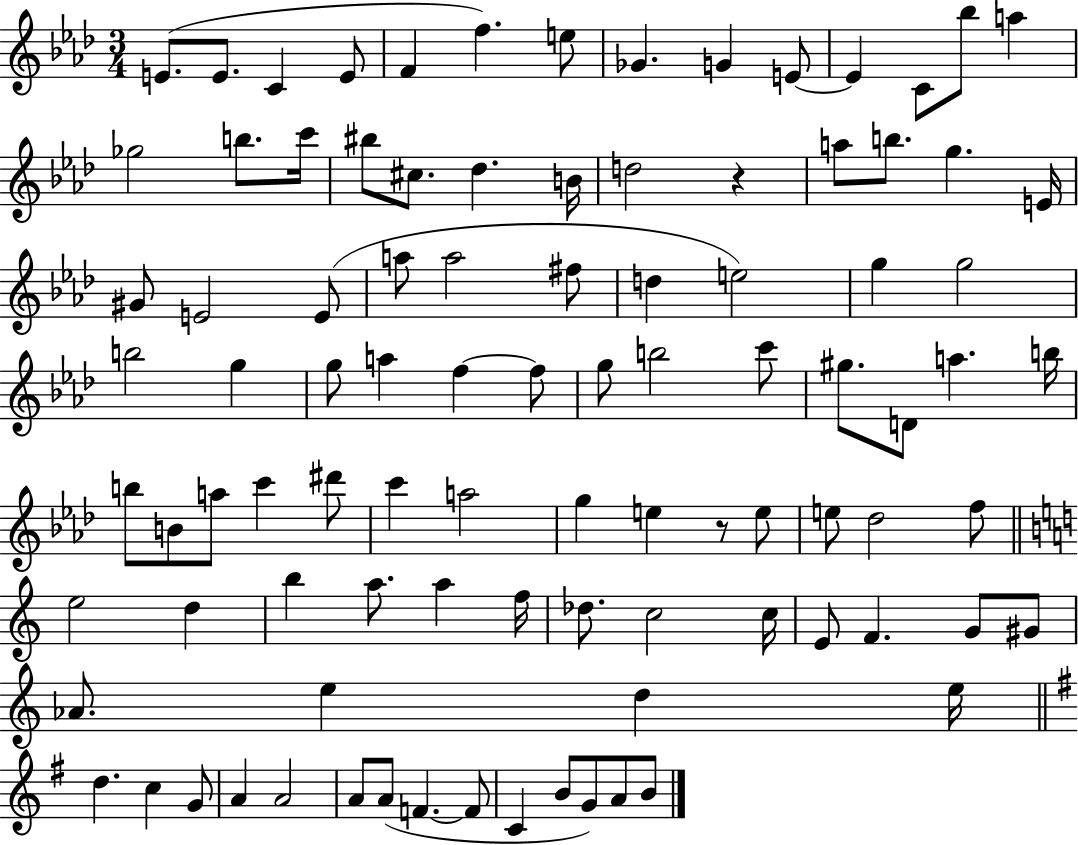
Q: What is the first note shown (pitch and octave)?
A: E4